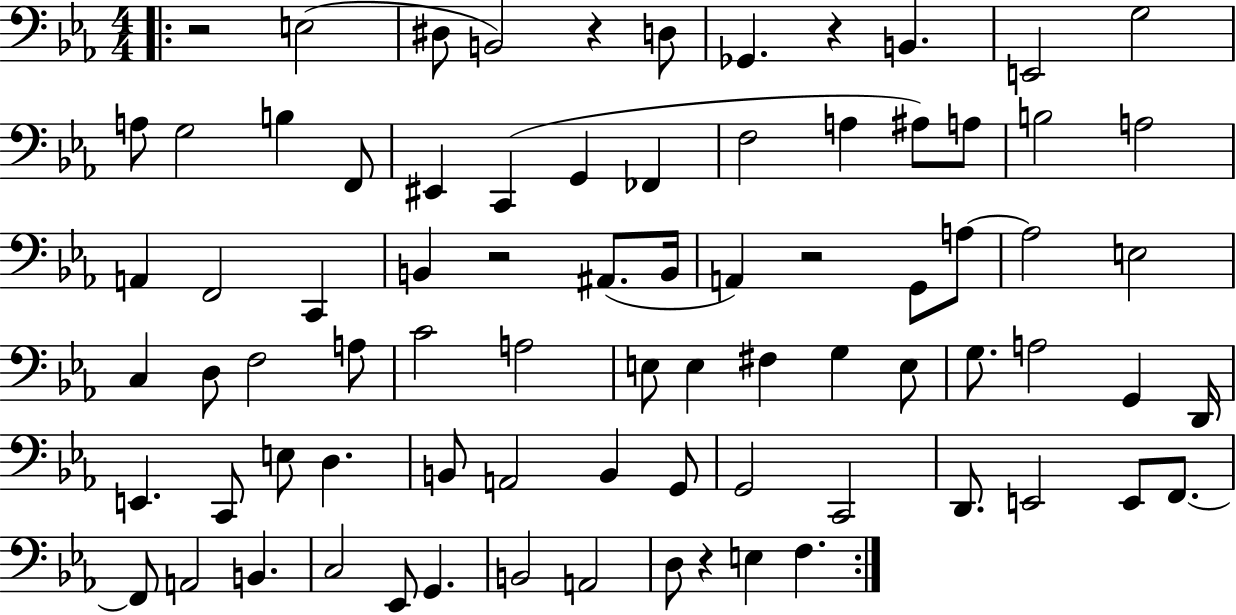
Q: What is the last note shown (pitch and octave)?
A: F3